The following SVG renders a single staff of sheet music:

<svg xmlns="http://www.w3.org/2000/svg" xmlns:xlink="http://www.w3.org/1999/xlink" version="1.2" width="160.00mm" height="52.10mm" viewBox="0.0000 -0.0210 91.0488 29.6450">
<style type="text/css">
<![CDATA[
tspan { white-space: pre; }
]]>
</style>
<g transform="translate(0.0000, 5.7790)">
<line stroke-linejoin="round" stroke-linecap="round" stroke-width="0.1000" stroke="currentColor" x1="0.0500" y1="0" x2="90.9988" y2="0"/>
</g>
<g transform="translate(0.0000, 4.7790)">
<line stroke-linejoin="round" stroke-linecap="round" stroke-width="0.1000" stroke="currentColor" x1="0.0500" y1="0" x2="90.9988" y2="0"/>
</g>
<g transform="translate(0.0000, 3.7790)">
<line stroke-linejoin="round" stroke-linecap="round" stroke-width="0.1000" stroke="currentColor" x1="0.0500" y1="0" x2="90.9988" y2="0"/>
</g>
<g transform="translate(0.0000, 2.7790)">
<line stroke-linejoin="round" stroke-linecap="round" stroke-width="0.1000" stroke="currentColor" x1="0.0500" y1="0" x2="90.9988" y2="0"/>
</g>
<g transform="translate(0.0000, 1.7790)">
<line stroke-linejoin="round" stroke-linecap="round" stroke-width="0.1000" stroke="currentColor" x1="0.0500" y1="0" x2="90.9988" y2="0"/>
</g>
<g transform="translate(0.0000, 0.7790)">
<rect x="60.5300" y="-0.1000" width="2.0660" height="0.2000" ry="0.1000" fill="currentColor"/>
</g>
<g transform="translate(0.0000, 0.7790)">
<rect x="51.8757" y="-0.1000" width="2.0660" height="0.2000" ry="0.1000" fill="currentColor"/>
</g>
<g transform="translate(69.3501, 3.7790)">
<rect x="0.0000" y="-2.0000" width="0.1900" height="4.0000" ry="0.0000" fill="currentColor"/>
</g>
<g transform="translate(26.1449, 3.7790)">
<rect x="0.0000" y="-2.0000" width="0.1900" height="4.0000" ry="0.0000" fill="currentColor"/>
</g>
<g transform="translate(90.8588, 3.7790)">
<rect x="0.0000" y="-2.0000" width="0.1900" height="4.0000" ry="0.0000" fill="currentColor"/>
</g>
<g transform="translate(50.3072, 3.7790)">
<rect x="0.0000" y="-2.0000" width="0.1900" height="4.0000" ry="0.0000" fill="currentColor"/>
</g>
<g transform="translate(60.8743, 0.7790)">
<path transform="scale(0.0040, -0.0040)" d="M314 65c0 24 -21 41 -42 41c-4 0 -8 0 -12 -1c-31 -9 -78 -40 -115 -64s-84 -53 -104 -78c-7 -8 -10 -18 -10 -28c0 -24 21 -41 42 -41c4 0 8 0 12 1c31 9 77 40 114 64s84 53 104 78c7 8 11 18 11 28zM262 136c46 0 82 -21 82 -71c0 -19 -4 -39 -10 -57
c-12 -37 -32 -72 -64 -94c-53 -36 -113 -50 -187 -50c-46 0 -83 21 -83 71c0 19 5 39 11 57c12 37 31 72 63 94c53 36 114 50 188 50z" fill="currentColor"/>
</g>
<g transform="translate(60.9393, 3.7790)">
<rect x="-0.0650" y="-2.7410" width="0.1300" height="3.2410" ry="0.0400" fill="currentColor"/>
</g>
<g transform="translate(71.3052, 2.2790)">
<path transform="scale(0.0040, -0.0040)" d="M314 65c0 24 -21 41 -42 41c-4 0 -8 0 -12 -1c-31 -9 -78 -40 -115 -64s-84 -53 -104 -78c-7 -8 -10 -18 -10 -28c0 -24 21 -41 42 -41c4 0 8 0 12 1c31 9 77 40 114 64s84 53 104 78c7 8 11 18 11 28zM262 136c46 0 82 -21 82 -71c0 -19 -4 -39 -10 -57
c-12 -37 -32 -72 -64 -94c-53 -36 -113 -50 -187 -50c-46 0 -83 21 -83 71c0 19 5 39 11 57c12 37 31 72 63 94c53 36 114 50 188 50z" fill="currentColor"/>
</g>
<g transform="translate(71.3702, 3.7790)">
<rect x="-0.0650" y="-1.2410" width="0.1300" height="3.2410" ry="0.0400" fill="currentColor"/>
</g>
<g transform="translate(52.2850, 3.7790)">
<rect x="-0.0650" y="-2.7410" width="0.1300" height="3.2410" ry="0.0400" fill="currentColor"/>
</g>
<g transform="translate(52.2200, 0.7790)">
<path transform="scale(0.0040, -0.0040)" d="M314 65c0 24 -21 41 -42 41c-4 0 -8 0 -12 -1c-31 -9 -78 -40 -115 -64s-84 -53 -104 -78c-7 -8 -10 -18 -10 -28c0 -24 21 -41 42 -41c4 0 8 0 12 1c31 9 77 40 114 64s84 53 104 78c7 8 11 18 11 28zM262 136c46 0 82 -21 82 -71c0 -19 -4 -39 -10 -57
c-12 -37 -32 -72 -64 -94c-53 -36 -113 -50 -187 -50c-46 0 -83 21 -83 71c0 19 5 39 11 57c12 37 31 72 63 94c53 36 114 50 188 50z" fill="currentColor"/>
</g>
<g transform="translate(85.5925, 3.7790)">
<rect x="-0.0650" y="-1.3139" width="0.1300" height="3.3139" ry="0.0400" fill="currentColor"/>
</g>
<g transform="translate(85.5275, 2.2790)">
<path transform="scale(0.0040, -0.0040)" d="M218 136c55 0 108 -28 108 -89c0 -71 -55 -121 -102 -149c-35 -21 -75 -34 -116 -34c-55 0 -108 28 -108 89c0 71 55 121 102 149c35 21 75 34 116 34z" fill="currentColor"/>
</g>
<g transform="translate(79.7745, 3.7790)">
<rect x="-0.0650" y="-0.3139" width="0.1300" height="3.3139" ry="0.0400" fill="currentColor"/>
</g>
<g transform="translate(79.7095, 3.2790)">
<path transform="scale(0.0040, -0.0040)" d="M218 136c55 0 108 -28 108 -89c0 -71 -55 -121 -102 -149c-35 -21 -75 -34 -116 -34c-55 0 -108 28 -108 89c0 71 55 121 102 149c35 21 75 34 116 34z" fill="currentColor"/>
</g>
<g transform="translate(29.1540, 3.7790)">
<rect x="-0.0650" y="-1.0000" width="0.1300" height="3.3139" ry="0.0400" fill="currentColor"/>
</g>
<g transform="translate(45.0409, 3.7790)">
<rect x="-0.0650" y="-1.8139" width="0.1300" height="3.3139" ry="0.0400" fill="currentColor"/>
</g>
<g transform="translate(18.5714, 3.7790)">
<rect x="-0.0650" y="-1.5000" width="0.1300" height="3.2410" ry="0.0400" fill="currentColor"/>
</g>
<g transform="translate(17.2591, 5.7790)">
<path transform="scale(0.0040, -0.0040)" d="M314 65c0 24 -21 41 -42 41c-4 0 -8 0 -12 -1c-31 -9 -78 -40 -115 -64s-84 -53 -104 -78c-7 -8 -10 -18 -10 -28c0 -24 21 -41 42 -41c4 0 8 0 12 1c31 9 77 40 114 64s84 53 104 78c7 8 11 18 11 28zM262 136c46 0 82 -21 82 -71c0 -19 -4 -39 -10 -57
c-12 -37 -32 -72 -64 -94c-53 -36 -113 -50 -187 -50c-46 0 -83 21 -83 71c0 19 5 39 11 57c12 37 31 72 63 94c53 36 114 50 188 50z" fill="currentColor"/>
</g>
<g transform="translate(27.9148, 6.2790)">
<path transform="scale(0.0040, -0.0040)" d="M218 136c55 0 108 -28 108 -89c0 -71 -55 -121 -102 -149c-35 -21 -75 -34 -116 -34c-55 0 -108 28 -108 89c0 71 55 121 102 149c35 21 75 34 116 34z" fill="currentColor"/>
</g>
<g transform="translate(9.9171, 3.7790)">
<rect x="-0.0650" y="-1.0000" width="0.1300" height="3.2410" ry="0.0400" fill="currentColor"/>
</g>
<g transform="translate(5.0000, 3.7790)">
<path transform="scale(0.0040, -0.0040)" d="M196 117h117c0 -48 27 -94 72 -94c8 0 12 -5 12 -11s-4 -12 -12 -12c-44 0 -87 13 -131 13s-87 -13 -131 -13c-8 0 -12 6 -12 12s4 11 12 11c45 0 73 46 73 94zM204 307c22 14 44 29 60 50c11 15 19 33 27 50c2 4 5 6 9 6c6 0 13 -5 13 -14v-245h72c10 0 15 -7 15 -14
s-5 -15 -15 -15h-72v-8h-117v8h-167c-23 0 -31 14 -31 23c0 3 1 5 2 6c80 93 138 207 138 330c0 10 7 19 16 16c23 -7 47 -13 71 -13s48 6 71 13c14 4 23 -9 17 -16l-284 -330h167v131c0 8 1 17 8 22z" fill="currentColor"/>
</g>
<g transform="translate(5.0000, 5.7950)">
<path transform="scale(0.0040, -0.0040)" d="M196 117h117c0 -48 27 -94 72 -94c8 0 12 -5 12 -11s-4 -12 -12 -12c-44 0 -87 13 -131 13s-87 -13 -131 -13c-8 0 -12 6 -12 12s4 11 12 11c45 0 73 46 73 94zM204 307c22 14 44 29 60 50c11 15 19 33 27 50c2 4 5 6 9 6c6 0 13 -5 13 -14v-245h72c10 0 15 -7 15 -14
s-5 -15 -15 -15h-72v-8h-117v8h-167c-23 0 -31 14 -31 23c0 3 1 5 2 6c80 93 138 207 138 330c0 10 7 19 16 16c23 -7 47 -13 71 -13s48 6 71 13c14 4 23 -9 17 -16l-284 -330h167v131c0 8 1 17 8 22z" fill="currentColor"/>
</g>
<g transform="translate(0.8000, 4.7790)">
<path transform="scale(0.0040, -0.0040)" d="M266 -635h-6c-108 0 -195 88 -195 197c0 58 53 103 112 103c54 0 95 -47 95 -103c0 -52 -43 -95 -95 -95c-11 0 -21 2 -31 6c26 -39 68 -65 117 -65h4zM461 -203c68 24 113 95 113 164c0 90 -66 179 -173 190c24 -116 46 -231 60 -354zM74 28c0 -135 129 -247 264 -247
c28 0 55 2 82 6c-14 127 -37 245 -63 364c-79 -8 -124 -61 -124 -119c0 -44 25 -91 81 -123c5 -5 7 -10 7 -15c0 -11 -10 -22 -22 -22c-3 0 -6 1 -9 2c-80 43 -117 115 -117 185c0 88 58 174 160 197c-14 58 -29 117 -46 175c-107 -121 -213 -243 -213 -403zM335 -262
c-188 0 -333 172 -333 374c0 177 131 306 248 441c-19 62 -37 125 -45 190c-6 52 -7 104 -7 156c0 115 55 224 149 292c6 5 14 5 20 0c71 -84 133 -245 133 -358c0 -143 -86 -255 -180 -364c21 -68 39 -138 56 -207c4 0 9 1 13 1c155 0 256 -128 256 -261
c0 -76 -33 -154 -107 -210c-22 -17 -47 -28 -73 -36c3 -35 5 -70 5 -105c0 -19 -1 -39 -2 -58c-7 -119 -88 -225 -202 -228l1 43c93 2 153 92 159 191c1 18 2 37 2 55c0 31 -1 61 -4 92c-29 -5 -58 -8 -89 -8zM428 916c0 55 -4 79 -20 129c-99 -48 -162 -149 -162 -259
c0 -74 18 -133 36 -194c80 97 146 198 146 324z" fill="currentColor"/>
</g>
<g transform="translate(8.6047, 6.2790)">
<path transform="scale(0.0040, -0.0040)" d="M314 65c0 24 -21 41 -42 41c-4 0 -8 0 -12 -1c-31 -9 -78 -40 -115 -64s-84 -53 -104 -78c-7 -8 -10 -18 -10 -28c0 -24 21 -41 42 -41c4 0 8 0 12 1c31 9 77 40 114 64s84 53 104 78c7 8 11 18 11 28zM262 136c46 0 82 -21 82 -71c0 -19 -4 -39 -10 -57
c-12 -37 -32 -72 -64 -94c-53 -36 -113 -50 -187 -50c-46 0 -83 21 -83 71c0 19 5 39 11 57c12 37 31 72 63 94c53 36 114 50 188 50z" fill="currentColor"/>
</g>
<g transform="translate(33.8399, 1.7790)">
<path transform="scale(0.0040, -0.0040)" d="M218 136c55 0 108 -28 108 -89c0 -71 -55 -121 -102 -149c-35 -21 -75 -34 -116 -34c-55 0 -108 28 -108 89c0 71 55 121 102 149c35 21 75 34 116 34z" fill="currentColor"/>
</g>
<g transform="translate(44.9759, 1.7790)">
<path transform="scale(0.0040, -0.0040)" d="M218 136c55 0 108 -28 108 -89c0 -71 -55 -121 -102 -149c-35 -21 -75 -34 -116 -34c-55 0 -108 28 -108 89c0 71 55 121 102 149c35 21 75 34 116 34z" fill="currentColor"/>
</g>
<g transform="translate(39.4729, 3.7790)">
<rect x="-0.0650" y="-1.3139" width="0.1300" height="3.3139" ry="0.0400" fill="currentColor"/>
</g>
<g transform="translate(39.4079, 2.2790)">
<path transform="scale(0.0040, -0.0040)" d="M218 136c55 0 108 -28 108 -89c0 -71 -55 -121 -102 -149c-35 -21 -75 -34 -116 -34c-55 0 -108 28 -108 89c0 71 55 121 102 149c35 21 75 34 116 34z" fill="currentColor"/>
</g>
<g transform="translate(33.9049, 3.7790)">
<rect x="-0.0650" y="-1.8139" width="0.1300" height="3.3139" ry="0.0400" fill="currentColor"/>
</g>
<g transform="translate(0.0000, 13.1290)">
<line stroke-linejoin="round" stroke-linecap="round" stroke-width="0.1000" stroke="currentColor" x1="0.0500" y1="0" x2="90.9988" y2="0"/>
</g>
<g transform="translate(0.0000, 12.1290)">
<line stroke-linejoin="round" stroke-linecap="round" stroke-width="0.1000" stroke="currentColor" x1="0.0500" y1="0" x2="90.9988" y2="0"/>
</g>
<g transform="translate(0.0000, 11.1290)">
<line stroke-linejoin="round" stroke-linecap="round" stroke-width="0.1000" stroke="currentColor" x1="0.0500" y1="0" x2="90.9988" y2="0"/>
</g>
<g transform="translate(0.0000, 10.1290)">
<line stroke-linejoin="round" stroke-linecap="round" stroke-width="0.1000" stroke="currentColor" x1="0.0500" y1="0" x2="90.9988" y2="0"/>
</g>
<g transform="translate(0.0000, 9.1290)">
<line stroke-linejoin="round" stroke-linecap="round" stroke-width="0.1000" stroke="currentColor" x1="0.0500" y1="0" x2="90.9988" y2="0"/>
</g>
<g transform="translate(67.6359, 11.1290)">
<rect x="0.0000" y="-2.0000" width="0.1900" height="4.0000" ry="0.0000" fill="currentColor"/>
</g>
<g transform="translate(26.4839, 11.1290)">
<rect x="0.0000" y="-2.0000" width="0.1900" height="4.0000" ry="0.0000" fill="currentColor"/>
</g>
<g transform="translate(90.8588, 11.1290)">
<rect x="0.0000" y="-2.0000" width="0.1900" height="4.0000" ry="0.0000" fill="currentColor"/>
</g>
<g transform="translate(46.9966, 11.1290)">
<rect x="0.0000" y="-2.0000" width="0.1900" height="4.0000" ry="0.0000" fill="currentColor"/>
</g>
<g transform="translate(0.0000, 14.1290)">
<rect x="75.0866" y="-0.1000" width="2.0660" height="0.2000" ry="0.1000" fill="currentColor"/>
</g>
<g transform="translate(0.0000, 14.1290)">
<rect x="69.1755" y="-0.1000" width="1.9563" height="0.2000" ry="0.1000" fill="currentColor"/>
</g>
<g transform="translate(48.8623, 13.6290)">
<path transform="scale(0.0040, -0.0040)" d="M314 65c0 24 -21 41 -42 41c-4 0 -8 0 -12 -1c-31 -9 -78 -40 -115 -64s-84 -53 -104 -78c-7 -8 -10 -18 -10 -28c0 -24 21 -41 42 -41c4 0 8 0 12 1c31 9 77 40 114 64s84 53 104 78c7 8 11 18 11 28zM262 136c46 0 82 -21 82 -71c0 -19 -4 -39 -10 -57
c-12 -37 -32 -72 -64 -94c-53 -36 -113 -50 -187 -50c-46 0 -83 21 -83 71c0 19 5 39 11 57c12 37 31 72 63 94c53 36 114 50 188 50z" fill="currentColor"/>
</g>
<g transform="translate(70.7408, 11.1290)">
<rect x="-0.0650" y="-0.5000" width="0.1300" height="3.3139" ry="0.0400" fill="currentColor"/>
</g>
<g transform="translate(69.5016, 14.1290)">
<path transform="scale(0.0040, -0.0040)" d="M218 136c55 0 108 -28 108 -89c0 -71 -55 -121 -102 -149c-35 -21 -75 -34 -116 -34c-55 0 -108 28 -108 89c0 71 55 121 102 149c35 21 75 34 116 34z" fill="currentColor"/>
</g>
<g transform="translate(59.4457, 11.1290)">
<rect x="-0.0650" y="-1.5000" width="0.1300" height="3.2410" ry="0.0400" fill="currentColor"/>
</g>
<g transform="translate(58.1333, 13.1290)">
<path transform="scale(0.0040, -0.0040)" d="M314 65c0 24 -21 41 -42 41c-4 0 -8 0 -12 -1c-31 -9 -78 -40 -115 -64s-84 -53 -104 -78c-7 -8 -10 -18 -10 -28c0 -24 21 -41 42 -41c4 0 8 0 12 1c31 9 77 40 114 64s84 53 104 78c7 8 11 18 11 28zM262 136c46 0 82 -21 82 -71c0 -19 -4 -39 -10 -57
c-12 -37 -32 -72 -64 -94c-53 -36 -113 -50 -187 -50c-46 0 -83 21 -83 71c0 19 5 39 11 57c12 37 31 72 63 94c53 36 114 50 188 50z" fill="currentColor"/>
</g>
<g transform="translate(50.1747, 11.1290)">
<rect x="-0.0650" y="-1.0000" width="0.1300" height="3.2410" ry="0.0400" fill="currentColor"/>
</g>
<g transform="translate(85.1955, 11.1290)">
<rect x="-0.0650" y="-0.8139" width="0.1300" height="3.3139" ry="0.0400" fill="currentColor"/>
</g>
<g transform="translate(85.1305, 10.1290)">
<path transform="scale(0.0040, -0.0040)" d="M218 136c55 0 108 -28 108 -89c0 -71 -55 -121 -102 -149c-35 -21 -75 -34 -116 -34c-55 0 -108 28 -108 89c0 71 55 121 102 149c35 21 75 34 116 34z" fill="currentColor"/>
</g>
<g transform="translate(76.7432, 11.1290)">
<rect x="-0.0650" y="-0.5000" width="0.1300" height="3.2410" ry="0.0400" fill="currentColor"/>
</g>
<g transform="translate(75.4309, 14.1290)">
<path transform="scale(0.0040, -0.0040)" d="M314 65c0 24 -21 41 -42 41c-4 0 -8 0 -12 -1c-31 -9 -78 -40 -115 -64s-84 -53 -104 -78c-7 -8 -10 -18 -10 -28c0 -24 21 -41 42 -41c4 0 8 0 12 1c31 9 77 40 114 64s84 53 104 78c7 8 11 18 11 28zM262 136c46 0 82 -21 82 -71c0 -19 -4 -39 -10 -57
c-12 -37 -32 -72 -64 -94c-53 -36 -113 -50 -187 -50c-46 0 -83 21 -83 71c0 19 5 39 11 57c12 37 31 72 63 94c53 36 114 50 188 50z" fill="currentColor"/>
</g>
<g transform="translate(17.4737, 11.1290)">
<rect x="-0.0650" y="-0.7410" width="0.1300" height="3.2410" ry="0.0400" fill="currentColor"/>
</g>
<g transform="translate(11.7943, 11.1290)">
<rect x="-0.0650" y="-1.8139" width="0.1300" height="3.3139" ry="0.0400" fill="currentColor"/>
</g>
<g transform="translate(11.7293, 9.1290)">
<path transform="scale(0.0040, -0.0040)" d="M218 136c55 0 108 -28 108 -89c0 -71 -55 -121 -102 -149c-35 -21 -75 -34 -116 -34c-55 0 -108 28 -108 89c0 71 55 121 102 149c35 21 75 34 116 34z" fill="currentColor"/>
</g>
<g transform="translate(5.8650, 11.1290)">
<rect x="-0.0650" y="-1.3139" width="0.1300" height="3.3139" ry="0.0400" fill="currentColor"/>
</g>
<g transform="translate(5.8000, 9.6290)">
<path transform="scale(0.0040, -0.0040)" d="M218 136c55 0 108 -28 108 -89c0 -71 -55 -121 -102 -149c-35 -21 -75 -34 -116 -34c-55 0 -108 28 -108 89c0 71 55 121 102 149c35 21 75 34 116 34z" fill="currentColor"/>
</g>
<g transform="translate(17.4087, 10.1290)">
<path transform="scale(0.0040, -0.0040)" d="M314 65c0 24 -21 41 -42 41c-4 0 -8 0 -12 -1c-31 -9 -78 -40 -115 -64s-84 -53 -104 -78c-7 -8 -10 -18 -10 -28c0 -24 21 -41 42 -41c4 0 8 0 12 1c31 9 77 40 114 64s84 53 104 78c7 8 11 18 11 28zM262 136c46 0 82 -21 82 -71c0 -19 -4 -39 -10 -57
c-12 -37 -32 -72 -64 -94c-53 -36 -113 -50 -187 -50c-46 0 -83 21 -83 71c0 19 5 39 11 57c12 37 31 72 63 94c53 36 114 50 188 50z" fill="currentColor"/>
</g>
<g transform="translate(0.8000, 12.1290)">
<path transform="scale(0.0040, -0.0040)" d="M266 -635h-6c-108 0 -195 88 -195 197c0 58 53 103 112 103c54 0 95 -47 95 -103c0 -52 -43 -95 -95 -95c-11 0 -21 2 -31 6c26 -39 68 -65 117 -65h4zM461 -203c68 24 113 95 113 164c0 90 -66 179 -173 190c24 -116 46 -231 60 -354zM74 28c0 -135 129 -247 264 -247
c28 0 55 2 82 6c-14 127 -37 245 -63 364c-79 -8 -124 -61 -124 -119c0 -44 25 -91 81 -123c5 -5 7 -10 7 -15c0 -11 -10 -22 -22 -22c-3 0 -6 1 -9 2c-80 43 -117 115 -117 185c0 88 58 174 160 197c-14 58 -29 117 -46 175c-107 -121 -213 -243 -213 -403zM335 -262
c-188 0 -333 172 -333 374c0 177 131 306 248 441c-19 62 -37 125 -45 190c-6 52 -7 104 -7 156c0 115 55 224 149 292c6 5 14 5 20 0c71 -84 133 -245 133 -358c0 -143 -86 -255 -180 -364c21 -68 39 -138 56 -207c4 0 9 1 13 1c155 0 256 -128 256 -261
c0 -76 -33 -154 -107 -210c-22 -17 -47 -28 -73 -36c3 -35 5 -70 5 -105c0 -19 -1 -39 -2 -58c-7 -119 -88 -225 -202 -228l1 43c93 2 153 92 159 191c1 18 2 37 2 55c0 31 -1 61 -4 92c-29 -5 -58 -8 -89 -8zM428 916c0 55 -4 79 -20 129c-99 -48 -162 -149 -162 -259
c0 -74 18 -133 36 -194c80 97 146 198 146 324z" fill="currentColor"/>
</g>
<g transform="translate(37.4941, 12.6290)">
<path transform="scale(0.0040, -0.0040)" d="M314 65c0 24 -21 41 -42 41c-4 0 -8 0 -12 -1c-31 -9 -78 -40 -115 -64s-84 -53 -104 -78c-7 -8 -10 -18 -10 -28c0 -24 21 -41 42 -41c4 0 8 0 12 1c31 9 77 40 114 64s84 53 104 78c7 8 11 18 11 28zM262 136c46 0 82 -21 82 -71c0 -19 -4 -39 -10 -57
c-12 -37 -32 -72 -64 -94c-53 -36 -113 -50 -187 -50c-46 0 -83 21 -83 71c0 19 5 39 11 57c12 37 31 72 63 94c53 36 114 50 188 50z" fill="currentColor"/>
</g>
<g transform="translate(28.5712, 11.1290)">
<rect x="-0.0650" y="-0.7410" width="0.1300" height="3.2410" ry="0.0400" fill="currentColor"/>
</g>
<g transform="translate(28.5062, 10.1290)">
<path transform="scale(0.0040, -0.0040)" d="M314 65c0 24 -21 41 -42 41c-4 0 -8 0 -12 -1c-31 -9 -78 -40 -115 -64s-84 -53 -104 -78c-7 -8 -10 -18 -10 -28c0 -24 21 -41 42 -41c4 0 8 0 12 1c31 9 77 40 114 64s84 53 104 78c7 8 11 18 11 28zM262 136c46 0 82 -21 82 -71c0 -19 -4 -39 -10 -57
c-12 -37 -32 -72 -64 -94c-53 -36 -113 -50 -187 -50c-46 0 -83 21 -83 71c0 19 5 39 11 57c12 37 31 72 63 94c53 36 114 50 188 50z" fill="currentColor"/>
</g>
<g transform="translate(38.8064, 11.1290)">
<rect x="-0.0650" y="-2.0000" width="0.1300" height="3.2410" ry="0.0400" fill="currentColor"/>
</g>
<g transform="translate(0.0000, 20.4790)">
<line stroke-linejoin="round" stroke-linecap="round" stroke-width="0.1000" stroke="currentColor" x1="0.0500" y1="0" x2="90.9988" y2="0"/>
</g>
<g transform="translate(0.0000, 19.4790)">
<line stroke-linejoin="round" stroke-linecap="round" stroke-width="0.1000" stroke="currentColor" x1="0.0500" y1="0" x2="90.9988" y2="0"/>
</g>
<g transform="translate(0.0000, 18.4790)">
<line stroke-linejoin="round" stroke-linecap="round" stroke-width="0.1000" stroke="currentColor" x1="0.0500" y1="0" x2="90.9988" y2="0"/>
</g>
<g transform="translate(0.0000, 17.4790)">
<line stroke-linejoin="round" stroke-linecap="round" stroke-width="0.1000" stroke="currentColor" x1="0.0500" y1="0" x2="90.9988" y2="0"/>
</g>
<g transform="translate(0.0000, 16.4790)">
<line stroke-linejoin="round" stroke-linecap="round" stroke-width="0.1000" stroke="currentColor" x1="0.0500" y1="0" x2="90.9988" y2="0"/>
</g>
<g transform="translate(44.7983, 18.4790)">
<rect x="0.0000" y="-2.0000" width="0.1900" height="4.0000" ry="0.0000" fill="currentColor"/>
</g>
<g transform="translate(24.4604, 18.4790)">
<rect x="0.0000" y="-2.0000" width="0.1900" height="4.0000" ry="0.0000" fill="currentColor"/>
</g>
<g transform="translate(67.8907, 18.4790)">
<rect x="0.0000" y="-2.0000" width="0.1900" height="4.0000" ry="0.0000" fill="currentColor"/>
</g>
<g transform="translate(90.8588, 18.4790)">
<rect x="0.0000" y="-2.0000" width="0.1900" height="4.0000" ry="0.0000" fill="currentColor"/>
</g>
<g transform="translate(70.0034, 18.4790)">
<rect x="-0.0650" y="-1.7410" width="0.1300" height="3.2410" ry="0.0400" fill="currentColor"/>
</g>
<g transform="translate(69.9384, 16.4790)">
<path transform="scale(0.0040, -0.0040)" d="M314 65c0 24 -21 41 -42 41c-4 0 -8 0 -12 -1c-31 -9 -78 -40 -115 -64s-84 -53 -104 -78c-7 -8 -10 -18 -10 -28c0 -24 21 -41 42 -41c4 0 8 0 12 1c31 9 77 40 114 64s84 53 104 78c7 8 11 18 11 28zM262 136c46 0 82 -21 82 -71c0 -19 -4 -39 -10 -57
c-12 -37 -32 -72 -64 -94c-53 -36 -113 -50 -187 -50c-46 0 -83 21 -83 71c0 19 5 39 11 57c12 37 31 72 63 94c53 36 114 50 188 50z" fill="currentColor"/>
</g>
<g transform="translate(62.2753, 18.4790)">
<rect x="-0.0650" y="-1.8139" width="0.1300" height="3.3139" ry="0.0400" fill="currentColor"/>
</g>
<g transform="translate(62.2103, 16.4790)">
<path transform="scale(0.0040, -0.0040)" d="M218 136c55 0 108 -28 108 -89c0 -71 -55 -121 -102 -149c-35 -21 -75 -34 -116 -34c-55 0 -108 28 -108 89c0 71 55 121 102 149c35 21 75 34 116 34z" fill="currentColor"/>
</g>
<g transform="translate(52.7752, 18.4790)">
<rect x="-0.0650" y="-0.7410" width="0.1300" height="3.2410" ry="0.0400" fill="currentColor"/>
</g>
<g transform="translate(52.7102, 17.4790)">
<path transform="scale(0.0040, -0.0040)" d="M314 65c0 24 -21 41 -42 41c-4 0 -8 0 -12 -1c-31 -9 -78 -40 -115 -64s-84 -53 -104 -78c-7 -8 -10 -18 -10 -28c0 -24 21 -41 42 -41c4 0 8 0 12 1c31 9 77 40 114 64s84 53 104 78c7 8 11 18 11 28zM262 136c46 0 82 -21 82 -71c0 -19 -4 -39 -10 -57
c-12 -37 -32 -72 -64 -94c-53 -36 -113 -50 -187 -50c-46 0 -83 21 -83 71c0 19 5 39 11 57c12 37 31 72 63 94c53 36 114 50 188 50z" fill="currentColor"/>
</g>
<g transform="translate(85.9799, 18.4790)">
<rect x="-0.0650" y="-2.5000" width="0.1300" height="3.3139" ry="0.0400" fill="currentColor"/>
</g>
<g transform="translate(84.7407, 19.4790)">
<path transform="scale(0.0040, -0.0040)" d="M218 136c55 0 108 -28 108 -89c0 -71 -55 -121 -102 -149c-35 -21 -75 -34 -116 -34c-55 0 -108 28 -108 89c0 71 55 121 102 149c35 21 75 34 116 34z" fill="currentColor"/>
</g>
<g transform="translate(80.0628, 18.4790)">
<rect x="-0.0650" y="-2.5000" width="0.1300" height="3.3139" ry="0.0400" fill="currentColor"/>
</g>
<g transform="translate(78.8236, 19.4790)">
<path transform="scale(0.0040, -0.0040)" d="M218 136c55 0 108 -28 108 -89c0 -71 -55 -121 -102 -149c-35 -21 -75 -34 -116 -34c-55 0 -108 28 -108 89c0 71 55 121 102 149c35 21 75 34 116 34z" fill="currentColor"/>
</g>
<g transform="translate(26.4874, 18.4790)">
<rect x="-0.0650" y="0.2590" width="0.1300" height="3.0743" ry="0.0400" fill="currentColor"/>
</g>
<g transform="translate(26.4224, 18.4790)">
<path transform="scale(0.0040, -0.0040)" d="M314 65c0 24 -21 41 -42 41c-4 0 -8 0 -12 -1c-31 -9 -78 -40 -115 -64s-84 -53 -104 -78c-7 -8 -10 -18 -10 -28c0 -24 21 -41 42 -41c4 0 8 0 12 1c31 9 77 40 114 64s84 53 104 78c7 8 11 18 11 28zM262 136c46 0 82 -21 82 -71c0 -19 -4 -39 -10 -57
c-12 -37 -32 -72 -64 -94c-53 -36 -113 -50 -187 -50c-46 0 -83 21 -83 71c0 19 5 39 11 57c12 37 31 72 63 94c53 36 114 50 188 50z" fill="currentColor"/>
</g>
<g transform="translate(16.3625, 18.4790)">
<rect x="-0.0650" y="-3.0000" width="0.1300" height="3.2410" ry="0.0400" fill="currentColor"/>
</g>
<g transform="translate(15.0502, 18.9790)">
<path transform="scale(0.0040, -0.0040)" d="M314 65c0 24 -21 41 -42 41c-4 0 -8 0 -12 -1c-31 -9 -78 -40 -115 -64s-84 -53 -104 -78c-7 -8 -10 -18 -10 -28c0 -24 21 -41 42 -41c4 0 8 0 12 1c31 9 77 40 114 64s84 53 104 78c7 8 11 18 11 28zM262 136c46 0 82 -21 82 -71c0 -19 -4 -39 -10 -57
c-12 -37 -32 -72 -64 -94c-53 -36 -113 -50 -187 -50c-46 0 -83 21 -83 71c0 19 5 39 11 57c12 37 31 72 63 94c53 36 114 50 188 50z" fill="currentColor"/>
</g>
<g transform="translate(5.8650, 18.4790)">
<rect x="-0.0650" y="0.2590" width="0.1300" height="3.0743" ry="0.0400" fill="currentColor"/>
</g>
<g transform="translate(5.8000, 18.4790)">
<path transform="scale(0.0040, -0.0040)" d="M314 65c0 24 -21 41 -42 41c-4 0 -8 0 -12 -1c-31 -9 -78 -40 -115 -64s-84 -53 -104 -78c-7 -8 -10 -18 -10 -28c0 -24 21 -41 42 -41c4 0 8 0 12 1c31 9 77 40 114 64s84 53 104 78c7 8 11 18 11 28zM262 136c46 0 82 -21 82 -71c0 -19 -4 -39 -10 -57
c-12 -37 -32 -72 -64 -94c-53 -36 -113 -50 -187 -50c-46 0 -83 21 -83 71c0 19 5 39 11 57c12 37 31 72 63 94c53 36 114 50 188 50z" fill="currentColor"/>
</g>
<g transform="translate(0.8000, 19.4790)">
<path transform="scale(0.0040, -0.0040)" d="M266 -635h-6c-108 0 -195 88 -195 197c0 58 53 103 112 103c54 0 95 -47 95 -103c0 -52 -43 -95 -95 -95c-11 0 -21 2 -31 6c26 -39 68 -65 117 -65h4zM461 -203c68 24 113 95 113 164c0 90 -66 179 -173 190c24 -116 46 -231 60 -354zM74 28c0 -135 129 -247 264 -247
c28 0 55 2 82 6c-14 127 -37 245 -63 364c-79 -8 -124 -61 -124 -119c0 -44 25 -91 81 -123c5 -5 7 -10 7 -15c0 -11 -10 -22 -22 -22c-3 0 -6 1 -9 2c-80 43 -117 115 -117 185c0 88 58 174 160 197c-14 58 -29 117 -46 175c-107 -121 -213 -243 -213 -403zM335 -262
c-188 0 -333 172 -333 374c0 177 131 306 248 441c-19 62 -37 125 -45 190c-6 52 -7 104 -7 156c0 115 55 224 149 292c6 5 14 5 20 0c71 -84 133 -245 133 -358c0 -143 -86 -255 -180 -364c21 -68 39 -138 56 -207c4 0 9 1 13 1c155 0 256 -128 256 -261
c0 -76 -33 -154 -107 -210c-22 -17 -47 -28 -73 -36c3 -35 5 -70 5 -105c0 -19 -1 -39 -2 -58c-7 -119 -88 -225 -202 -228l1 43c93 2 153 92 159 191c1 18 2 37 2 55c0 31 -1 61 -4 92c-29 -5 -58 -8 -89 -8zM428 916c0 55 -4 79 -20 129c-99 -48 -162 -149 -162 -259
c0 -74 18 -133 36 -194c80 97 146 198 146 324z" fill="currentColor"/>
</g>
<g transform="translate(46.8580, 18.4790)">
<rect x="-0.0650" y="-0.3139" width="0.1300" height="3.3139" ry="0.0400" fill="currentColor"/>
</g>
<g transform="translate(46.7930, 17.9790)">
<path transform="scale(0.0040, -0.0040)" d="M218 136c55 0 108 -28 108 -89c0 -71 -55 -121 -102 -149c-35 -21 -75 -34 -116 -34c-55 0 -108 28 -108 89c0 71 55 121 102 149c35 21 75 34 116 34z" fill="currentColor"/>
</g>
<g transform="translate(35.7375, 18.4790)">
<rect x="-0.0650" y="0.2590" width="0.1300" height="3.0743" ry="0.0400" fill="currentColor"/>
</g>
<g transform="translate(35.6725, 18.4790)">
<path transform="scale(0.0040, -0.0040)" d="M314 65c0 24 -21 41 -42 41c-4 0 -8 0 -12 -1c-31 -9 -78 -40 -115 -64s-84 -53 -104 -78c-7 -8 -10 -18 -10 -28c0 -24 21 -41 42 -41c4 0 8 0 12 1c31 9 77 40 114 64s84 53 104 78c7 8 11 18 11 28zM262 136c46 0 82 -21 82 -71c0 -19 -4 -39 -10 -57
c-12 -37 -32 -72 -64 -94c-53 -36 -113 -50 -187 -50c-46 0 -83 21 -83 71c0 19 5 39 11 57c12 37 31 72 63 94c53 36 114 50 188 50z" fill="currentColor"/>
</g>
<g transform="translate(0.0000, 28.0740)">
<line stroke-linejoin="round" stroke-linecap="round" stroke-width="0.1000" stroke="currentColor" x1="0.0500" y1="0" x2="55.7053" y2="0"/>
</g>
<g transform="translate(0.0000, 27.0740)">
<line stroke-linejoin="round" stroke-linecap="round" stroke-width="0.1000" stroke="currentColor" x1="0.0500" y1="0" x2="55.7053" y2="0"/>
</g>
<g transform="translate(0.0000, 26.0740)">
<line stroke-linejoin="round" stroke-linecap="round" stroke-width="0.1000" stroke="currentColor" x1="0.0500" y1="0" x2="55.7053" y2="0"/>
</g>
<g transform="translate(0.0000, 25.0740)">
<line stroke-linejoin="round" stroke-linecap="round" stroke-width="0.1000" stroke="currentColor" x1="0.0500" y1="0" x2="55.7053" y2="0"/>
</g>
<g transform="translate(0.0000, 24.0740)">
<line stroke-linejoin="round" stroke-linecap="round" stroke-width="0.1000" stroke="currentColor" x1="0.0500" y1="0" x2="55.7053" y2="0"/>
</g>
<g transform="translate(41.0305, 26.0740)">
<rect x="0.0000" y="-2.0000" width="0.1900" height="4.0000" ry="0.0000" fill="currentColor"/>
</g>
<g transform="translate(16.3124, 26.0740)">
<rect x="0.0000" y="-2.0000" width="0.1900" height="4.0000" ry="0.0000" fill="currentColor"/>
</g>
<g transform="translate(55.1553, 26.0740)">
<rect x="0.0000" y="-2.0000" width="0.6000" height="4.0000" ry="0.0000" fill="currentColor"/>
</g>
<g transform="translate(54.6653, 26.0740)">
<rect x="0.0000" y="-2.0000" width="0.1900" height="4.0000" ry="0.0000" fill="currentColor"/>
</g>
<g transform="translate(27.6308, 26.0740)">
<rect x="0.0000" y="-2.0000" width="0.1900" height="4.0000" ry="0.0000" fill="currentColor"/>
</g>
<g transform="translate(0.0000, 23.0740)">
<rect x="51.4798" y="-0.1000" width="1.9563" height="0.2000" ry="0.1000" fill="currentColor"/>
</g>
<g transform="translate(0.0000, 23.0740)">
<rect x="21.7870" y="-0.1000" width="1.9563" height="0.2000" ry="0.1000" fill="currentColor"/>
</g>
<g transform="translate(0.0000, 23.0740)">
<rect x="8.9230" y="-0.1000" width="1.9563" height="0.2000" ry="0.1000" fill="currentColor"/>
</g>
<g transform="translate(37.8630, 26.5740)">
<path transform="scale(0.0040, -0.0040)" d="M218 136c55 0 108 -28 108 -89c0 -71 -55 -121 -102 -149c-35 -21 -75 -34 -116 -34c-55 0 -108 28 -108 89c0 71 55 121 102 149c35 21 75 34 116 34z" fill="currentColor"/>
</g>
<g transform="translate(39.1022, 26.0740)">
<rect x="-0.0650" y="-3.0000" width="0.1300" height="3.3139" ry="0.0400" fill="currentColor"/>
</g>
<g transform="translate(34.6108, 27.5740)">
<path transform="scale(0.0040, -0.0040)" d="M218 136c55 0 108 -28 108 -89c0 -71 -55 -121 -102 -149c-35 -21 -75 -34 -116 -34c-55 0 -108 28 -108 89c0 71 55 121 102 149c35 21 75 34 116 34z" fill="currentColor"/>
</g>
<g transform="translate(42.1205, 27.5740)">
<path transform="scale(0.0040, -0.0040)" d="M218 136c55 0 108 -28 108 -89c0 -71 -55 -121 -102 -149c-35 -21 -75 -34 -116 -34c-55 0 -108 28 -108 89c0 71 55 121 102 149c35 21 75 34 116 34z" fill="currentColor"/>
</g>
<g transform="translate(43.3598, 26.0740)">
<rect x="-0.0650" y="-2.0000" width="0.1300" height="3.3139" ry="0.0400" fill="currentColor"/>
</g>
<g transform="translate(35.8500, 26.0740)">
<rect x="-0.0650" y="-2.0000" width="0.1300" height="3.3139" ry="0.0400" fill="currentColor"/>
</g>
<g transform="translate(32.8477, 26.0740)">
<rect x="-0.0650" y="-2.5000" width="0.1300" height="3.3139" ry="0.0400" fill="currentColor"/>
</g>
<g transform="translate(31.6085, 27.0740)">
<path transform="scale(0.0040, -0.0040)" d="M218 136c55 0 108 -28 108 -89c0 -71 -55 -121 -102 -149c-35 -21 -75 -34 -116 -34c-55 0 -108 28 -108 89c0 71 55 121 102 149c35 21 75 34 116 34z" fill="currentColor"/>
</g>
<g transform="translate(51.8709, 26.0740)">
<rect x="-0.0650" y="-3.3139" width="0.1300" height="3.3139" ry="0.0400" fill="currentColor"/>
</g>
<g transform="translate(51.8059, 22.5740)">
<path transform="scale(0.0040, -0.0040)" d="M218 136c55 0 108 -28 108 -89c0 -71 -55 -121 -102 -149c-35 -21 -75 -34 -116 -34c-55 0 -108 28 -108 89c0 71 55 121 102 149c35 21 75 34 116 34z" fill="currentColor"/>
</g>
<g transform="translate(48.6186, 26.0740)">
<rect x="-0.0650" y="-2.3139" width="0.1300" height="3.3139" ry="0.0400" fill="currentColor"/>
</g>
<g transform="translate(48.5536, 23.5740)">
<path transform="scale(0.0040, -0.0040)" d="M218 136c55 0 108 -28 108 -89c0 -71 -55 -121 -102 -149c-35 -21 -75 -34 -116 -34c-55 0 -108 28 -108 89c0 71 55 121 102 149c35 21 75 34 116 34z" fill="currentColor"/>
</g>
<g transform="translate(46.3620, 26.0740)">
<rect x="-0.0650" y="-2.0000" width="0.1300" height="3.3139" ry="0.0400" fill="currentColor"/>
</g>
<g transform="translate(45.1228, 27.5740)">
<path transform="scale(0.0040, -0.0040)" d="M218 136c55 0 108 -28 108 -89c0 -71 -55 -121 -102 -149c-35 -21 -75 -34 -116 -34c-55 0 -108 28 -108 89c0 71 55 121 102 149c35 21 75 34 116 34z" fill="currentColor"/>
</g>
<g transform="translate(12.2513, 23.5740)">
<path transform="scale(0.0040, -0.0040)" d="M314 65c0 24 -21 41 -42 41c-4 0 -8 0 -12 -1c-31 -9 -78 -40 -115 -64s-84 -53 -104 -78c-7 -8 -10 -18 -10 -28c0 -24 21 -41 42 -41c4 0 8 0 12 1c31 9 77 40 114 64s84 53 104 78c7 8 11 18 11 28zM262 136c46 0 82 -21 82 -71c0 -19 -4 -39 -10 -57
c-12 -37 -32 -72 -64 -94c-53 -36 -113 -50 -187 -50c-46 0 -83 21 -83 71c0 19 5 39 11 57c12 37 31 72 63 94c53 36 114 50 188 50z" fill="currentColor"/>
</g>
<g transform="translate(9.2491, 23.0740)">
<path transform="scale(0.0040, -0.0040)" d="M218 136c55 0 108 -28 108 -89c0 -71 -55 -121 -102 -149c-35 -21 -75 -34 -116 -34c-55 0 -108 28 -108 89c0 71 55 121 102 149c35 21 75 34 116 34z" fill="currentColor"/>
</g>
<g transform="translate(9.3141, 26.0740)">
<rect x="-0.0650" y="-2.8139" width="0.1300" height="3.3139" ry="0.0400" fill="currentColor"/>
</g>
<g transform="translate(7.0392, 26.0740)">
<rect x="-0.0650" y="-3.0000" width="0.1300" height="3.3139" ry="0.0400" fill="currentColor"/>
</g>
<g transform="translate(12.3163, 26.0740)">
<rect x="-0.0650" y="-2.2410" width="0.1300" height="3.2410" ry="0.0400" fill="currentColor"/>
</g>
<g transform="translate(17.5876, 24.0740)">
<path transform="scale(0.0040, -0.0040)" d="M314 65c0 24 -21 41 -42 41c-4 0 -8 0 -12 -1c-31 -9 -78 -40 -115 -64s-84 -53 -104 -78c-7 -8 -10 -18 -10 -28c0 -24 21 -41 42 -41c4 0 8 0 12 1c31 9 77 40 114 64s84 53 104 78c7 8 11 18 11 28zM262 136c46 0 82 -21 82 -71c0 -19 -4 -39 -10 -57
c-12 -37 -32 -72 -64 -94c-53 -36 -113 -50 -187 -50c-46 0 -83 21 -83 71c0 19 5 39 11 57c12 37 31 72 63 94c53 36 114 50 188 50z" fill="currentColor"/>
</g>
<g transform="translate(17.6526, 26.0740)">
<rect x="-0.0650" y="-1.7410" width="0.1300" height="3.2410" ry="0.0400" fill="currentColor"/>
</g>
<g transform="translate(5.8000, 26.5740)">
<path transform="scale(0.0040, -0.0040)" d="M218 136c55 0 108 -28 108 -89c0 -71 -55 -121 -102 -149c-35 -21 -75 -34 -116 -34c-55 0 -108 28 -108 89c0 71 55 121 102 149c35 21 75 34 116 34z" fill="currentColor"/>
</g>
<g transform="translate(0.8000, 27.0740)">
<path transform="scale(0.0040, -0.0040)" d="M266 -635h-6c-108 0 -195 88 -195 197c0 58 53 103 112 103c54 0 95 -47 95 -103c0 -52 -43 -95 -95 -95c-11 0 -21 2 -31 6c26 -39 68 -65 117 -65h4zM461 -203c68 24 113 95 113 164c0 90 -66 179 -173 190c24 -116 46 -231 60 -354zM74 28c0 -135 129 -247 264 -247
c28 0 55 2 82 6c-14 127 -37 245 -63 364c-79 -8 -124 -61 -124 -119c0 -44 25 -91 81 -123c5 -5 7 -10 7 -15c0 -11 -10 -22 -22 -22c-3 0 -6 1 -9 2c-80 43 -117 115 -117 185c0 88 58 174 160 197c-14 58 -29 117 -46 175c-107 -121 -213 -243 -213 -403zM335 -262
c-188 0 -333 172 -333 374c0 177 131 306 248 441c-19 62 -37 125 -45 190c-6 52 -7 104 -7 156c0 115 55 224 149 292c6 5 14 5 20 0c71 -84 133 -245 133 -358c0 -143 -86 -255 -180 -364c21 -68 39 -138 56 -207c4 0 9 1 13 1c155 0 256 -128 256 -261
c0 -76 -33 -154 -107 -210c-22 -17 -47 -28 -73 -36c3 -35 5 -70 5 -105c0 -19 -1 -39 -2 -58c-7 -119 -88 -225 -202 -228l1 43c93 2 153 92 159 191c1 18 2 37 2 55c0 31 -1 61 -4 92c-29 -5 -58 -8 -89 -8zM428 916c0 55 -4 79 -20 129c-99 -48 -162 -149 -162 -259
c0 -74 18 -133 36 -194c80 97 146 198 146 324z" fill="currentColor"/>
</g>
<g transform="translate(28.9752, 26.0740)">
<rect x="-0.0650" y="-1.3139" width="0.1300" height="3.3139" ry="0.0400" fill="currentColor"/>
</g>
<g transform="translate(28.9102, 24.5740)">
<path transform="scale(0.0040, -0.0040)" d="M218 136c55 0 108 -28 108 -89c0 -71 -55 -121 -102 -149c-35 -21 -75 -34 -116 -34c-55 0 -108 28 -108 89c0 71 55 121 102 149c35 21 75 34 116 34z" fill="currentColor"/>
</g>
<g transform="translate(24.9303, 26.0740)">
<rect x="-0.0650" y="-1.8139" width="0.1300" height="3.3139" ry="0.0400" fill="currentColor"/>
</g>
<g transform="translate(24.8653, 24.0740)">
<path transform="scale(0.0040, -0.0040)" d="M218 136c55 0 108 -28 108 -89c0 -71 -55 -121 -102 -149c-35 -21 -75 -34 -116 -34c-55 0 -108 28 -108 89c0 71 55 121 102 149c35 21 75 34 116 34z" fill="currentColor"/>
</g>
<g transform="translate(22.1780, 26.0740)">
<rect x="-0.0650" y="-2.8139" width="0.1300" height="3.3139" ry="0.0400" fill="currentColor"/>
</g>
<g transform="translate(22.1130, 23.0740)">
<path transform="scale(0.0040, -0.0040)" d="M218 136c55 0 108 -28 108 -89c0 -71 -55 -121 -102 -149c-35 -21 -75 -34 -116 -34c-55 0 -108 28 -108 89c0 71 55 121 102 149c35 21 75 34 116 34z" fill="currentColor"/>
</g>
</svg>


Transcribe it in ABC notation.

X:1
T:
M:4/4
L:1/8
K:C
D4 E4 | D2 f2 e2 f2 | a4 a4 | e4 c2 e2 |
e2 f2 d4 | d4 F4 | D4 E4 | C2 C4 d2 |
B4 A4 | B4 B4 | c2 d4 f2 | f4 G2 G2 |
A2 a2 g4 | f4 a2 f2 | e2 G2 F2 A2 | F2 F2 g2 b2 |]